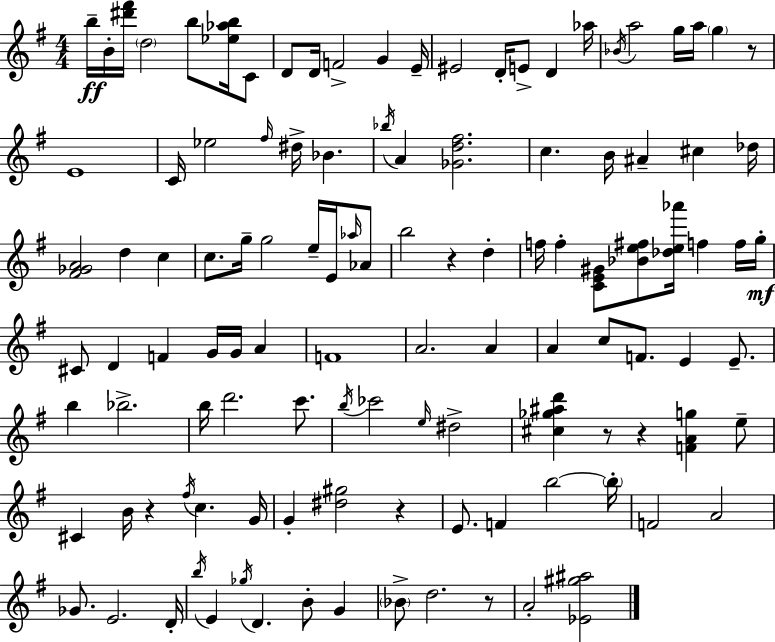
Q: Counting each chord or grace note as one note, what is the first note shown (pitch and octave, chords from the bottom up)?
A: B5